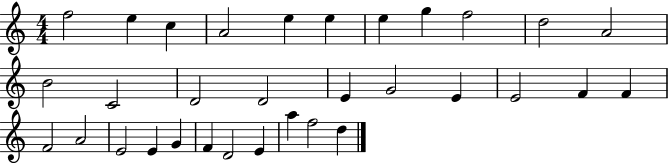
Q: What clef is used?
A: treble